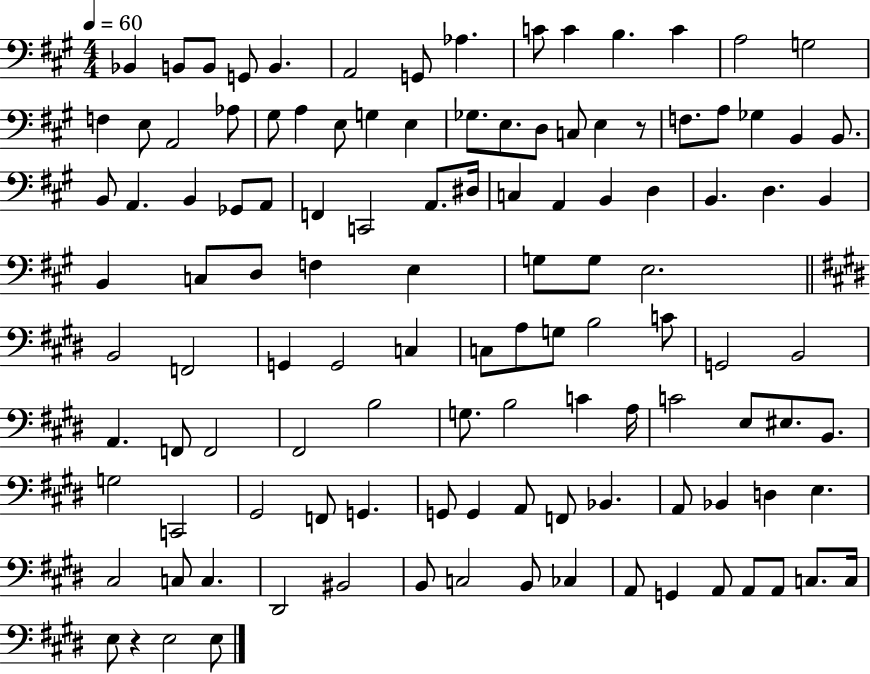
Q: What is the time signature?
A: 4/4